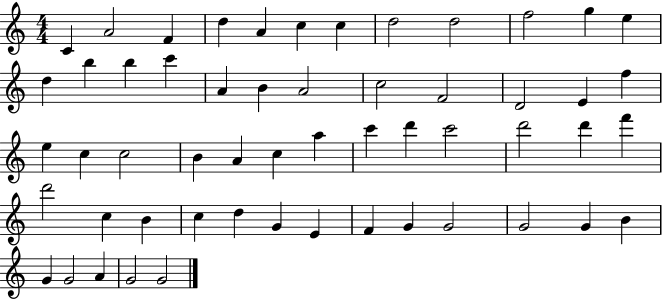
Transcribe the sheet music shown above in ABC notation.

X:1
T:
M:4/4
L:1/8
K:C
C2 A4 F2 | d2 A2 c2 c2 | d4 d4 | f4 g2 e2 |
d2 b2 b2 c'2 | A2 B2 A4 | c4 F4 | D4 E2 f2 |
e2 c2 c4 | B2 A2 c2 a2 | c'2 d'2 c'4 | d'4 d'2 f'2 |
d'4 c2 B2 | c2 d2 G2 E2 | F2 G2 G4 | G4 G2 B2 |
G2 G4 A2 | G4 G4 |]